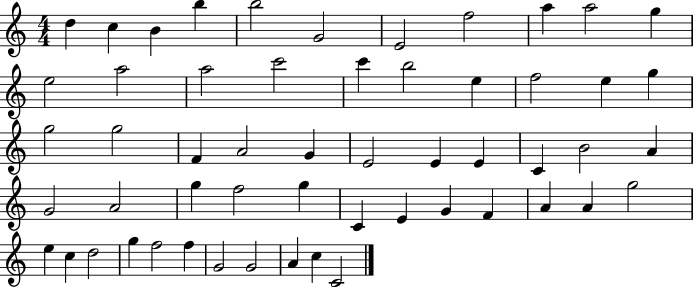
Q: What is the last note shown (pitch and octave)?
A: C4